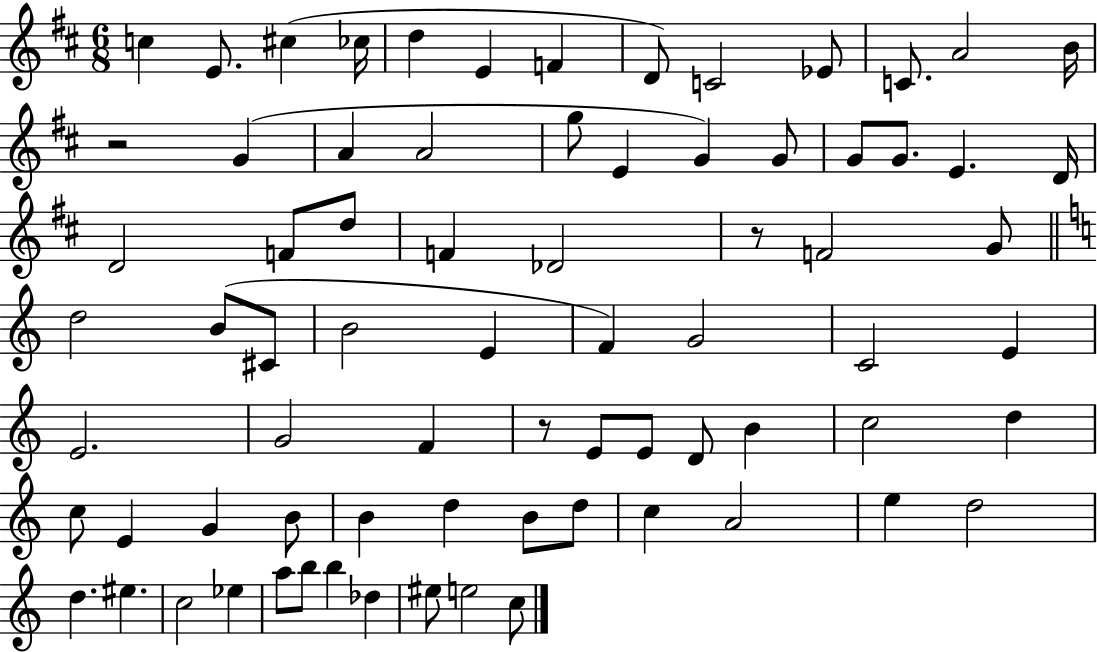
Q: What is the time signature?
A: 6/8